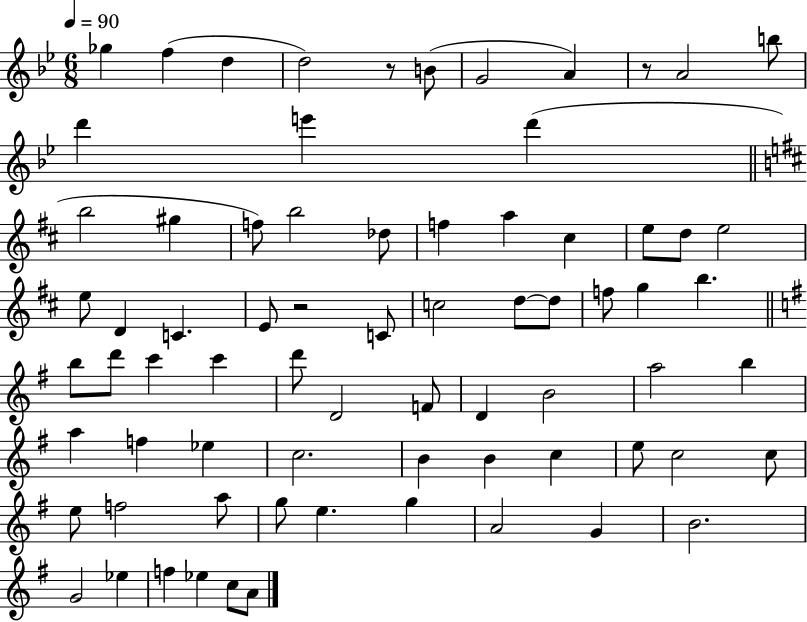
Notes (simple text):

Gb5/q F5/q D5/q D5/h R/e B4/e G4/h A4/q R/e A4/h B5/e D6/q E6/q D6/q B5/h G#5/q F5/e B5/h Db5/e F5/q A5/q C#5/q E5/e D5/e E5/h E5/e D4/q C4/q. E4/e R/h C4/e C5/h D5/e D5/e F5/e G5/q B5/q. B5/e D6/e C6/q C6/q D6/e D4/h F4/e D4/q B4/h A5/h B5/q A5/q F5/q Eb5/q C5/h. B4/q B4/q C5/q E5/e C5/h C5/e E5/e F5/h A5/e G5/e E5/q. G5/q A4/h G4/q B4/h. G4/h Eb5/q F5/q Eb5/q C5/e A4/e